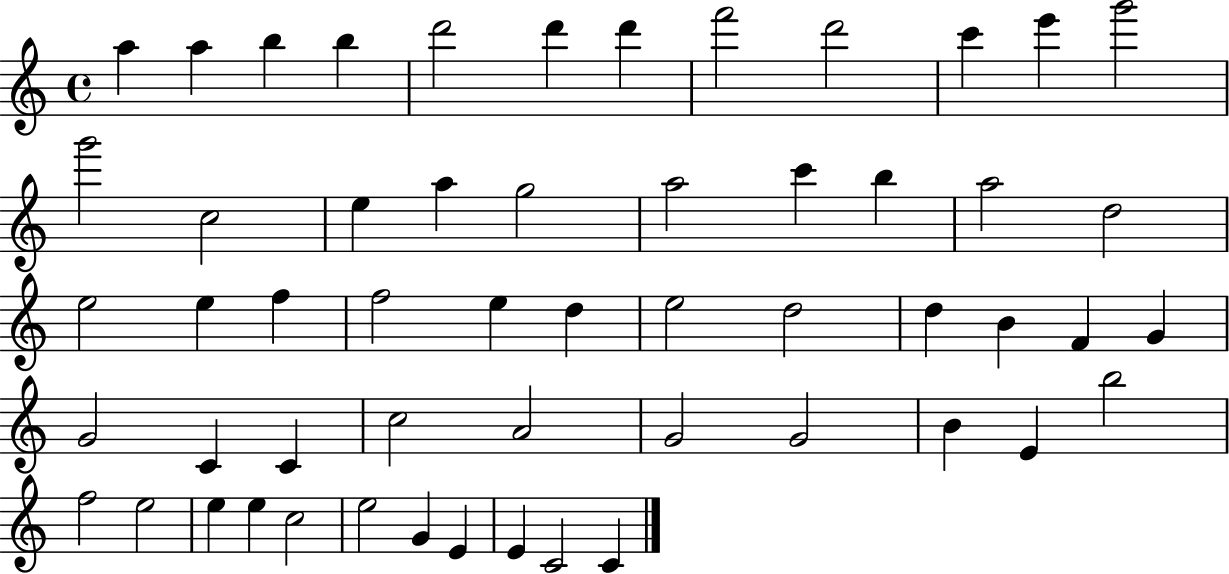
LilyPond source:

{
  \clef treble
  \time 4/4
  \defaultTimeSignature
  \key c \major
  a''4 a''4 b''4 b''4 | d'''2 d'''4 d'''4 | f'''2 d'''2 | c'''4 e'''4 g'''2 | \break g'''2 c''2 | e''4 a''4 g''2 | a''2 c'''4 b''4 | a''2 d''2 | \break e''2 e''4 f''4 | f''2 e''4 d''4 | e''2 d''2 | d''4 b'4 f'4 g'4 | \break g'2 c'4 c'4 | c''2 a'2 | g'2 g'2 | b'4 e'4 b''2 | \break f''2 e''2 | e''4 e''4 c''2 | e''2 g'4 e'4 | e'4 c'2 c'4 | \break \bar "|."
}